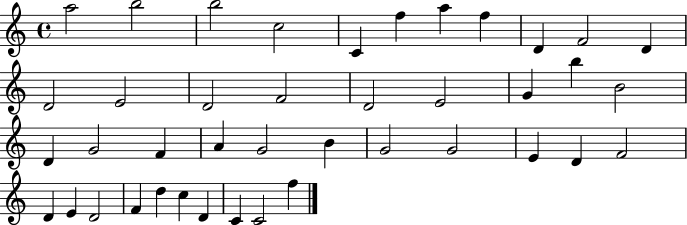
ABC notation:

X:1
T:
M:C
L:1/8
K:C
a4 b4 | b4 c4 | C2 f2 a2 f2 | D2 F4 D2 |
D4 E4 | D4 F4 | D4 E4 | G2 b2 B4 |
D2 G4 F2 | A2 G4 B2 | G4 G4 | E2 D2 F4 |
D2 E2 D4 | F2 d2 c2 D2 | C2 C4 f2 |]